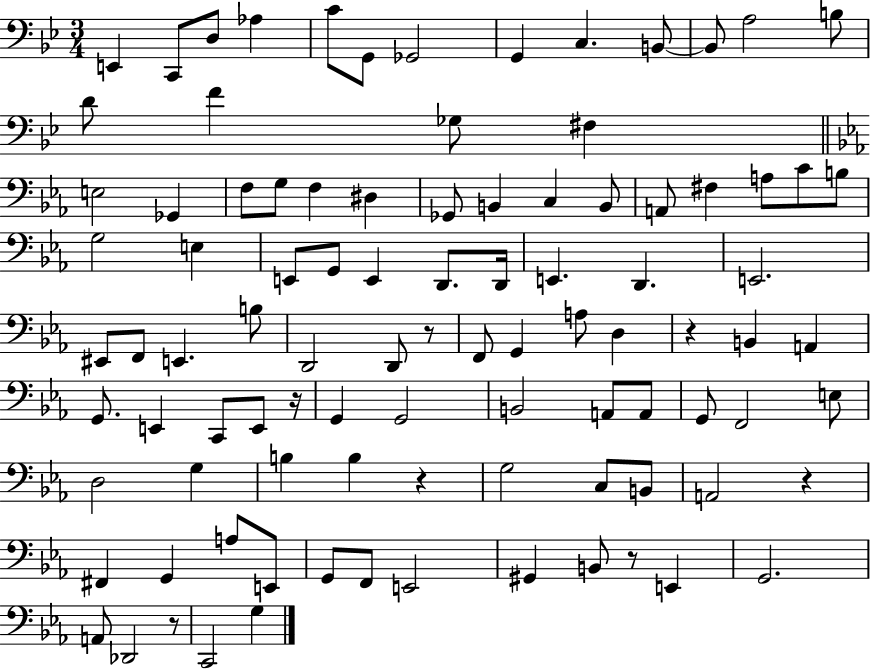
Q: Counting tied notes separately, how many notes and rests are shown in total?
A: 96